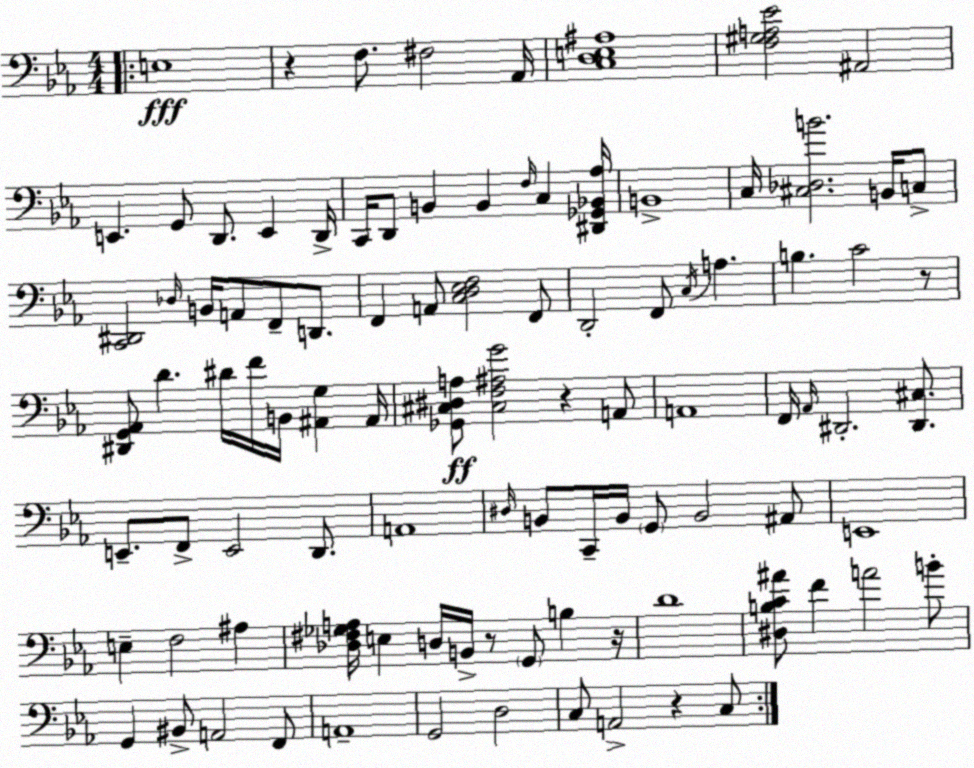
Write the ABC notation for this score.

X:1
T:
M:4/4
L:1/8
K:Cm clef=bass
|: !fff!=E,8 | z2 F,3/2 ^F,4 A,,/2 | [C,D,=E,^A,]8 | [F,^G,=A,E]4 ^A,,4 |
=E,,3 G,, D,,3/2 =E,,2 !accent!D,,/2 | C,,/2 D,, =B,,2 =B,,2 {F,/2} C,2 [^D,,_G,,_B,,A,]/2 | !accent!=B,,8 | C,/2 [^C,_D,=B]6 =B,,/2 !accent!=C, |
[C,,^D,,]4 {_D,/2} =B,,/2 =A,, !tenuto!F,, =D,,3/2 | F,,2 =A,, [C,D,E,F,]4 F,, | .D,,4 F,, {/C,/2} =A,3 | =B,3 C4 z |
[^D,,G,,A,,] =D3 ^D/2 F/2 =B,,/2 [^A,,G,]2 ^A,,/2 | !ff![_G,,^C,^D,=A,] [^C,F,^A,=G]4 z2 =A,, | =A,,8 | F,,/2 {A,,/2} .^D,,6 [^D,,^C,]3/2 |
!tenuto!=E,,3/2 !accent!F,, =E,,4 D,,3/2 | =A,,8 | {^D,/2} =B,, !tenuto!C,,/2 =B,,/2 G,, =B,,4 ^A,, | =E,,8 |
!tenuto!=E,2 F,4 ^A,2 | [_D,^F,_G,=A,]/2 =E,2 =D,/2 !accent!=B,,/2 z =G,, =B,2 z/2 | D8 | [^D,=B,C^A] F2 =A4 .=B |
G,,2 !accent!^B,, =A,,4 F,, | !tenuto!=A,,8 | G,,4 D,4 | C, !accent!=A,,4 z2 C, :|